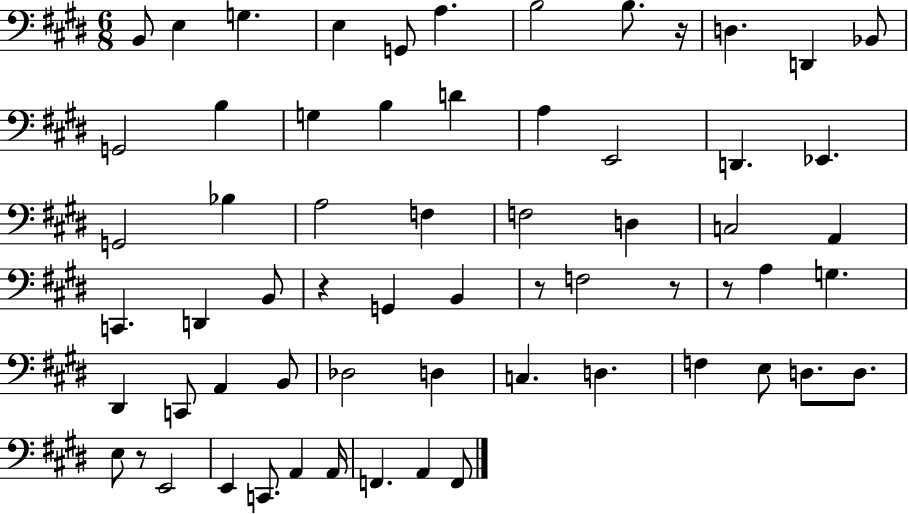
{
  \clef bass
  \numericTimeSignature
  \time 6/8
  \key e \major
  b,8 e4 g4. | e4 g,8 a4. | b2 b8. r16 | d4. d,4 bes,8 | \break g,2 b4 | g4 b4 d'4 | a4 e,2 | d,4. ees,4. | \break g,2 bes4 | a2 f4 | f2 d4 | c2 a,4 | \break c,4. d,4 b,8 | r4 g,4 b,4 | r8 f2 r8 | r8 a4 g4. | \break dis,4 c,8 a,4 b,8 | des2 d4 | c4. d4. | f4 e8 d8. d8. | \break e8 r8 e,2 | e,4 c,8. a,4 a,16 | f,4. a,4 f,8 | \bar "|."
}